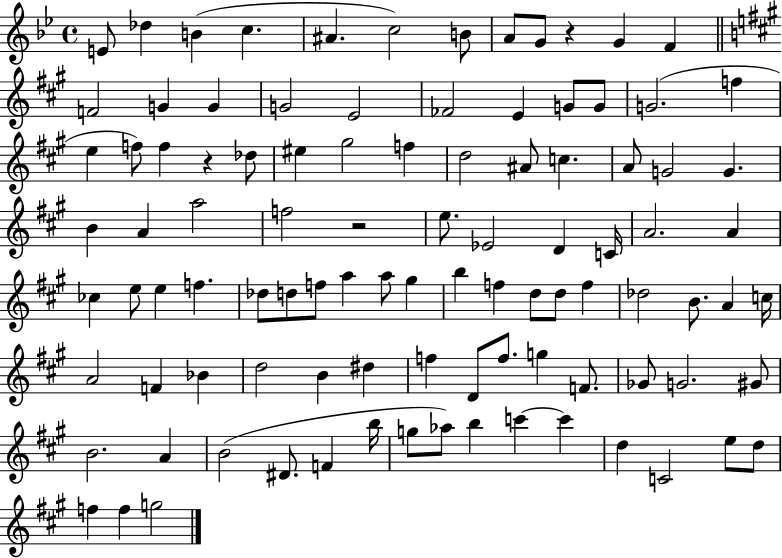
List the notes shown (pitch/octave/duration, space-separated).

E4/e Db5/q B4/q C5/q. A#4/q. C5/h B4/e A4/e G4/e R/q G4/q F4/q F4/h G4/q G4/q G4/h E4/h Fb4/h E4/q G4/e G4/e G4/h. F5/q E5/q F5/e F5/q R/q Db5/e E#5/q G#5/h F5/q D5/h A#4/e C5/q. A4/e G4/h G4/q. B4/q A4/q A5/h F5/h R/h E5/e. Eb4/h D4/q C4/s A4/h. A4/q Cb5/q E5/e E5/q F5/q. Db5/e D5/e F5/e A5/q A5/e G#5/q B5/q F5/q D5/e D5/e F5/q Db5/h B4/e. A4/q C5/s A4/h F4/q Bb4/q D5/h B4/q D#5/q F5/q D4/e F5/e. G5/q F4/e. Gb4/e G4/h. G#4/e B4/h. A4/q B4/h D#4/e. F4/q B5/s G5/e Ab5/e B5/q C6/q C6/q D5/q C4/h E5/e D5/e F5/q F5/q G5/h